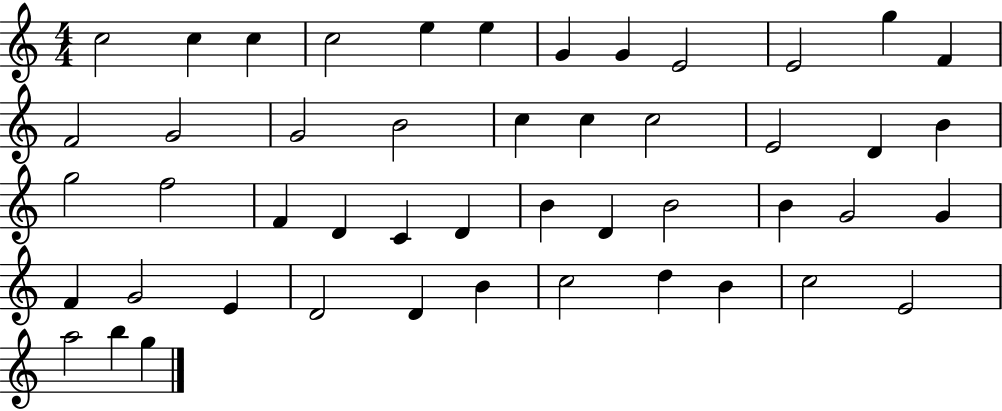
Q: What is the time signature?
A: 4/4